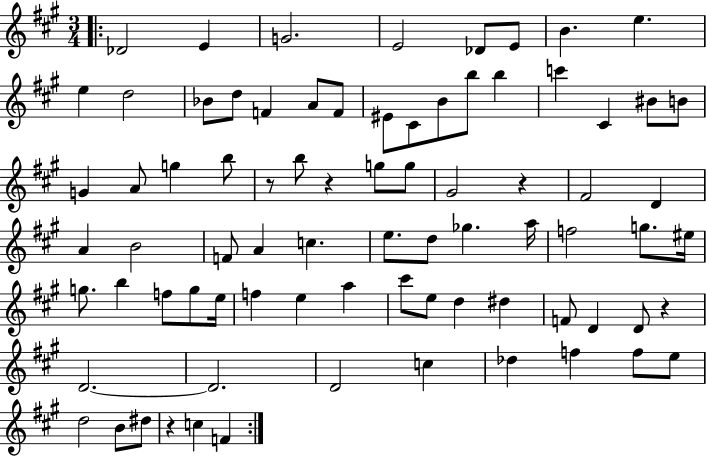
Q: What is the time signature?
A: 3/4